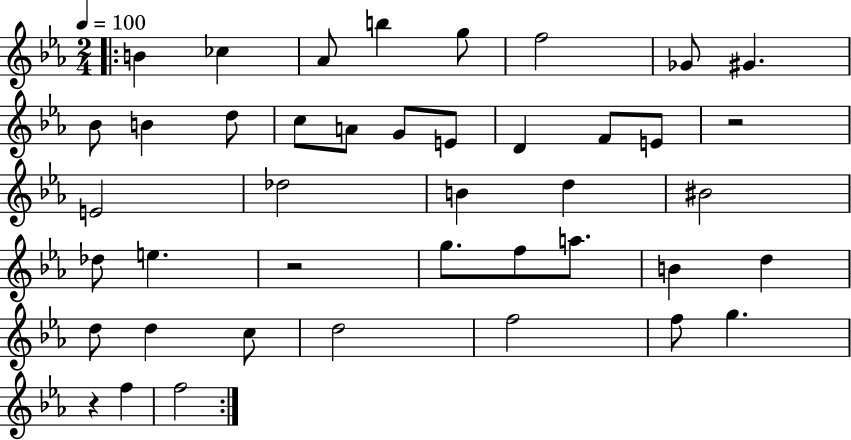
X:1
T:
M:2/4
L:1/8
Q:1/4=100
K:Eb
|: =B2 _c2 | A =b2 g | f4 | _G ^G3 |
B =B2 d | c =A G =E | D2 F =E | z4 |
=E4 | _d4 | =B2 d2 | ^B4 |
_d =e3 | z4 | g3/2 f =a3/2 | =B2 d2 |
d d2 c | d4 | f4 | f g3 |
z2 f2 | f4 :|